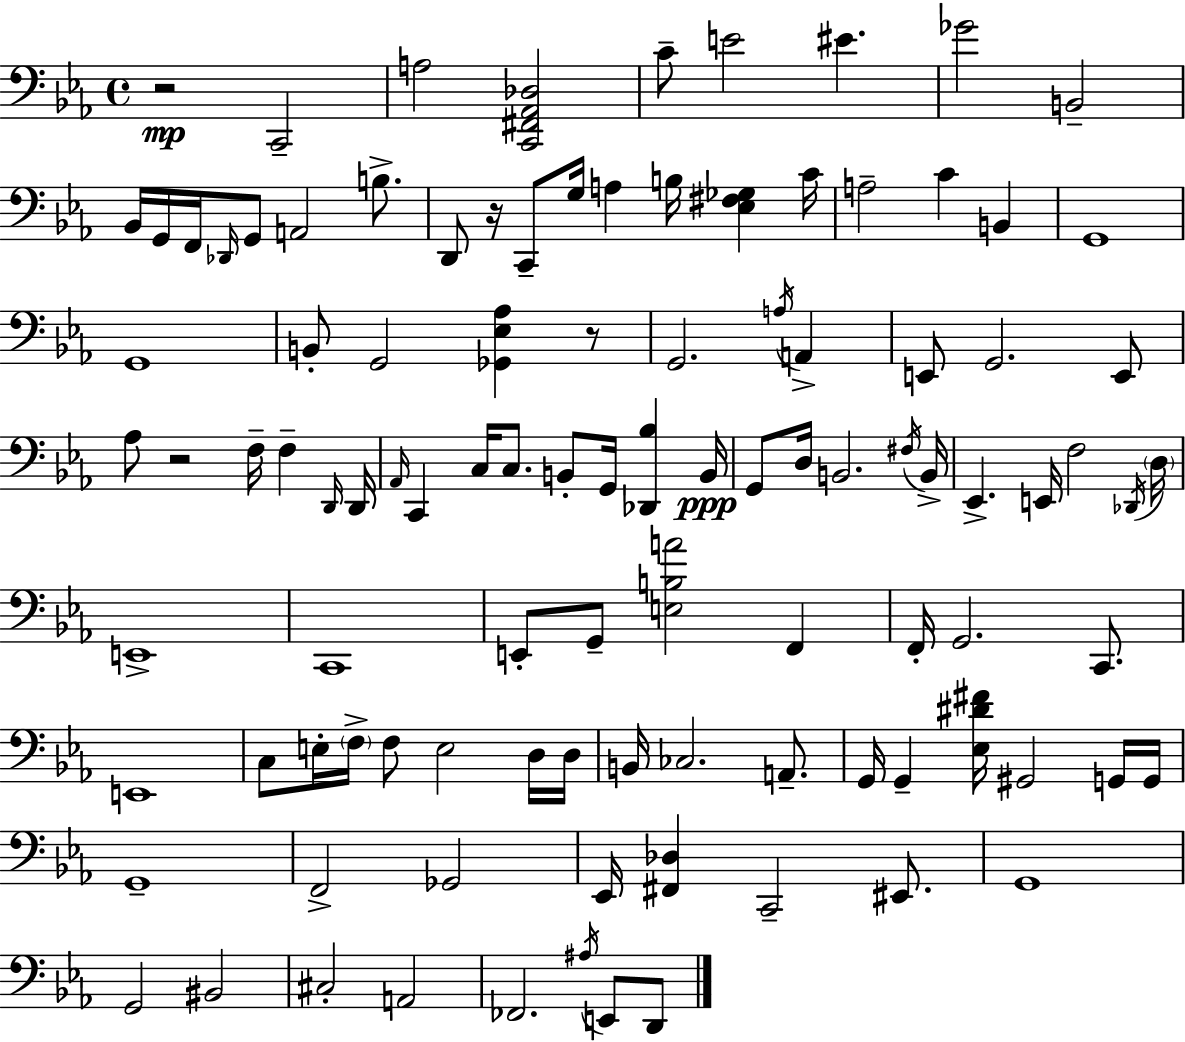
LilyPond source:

{
  \clef bass
  \time 4/4
  \defaultTimeSignature
  \key ees \major
  r2\mp c,2-- | a2 <c, fis, aes, des>2 | c'8-- e'2 eis'4. | ges'2 b,2-- | \break bes,16 g,16 f,16 \grace { des,16 } g,8 a,2 b8.-> | d,8 r16 c,8-- g16 a4 b16 <ees fis ges>4 c'16 | a2-- c'4 b,4 | g,1 | \break g,1 | b,8-. g,2 <ges, ees aes>4 r8 | g,2. \acciaccatura { a16 } a,4-> | e,8 g,2. e,8 | \break aes8 r2 f16-- f4-- \grace { d,16 } d,16 | \grace { aes,16 } c,4 c16 c8. b,8-. g,16 <des, bes>4 b,16\ppp | g,8 d16 b,2. \acciaccatura { fis16 } b,16-> | ees,4.-> e,16 f2 \acciaccatura { des,16 } \parenthesize d16 | \break e,1-> | c,1 | e,8-. g,8-- <e b a'>2 f,4 | f,16-. g,2. c,8. | \break e,1 | c8 e16-. \parenthesize f16-> f8 e2 d16 d16 | b,16 ces2. a,8.-- | g,16 g,4-- <ees dis' fis'>16 gis,2 g,16 g,16 | \break g,1-- | f,2-> ges,2 | ees,16 <fis, des>4 c,2-- eis,8. | g,1 | \break g,2 bis,2 | cis2-. a,2 | fes,2. \acciaccatura { ais16 } e,8 d,8 | \bar "|."
}